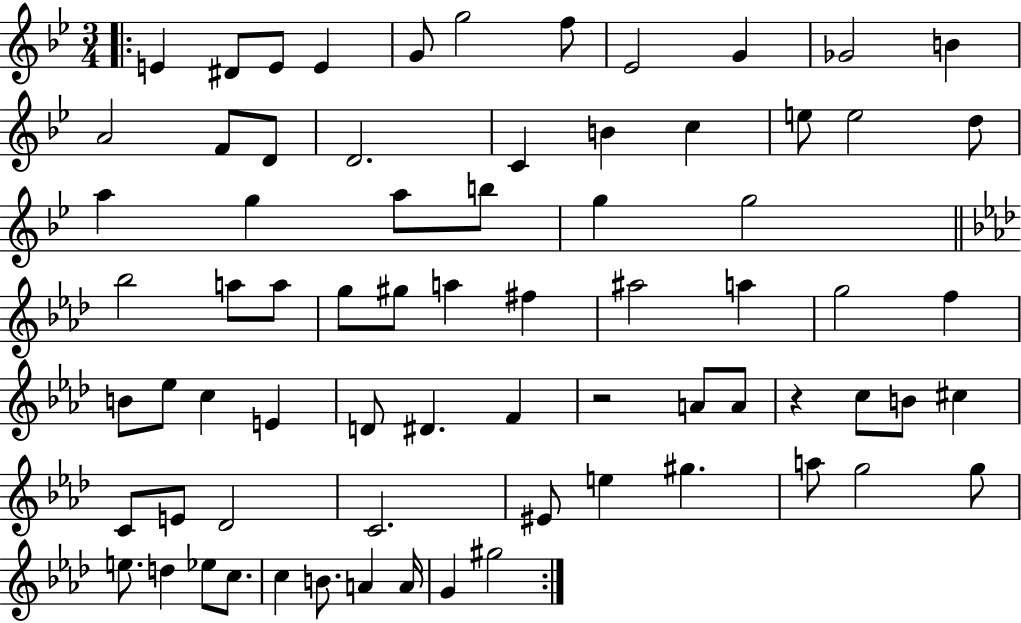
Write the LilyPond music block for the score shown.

{
  \clef treble
  \numericTimeSignature
  \time 3/4
  \key bes \major
  \repeat volta 2 { \bar ".|:" e'4 dis'8 e'8 e'4 | g'8 g''2 f''8 | ees'2 g'4 | ges'2 b'4 | \break a'2 f'8 d'8 | d'2. | c'4 b'4 c''4 | e''8 e''2 d''8 | \break a''4 g''4 a''8 b''8 | g''4 g''2 | \bar "||" \break \key aes \major bes''2 a''8 a''8 | g''8 gis''8 a''4 fis''4 | ais''2 a''4 | g''2 f''4 | \break b'8 ees''8 c''4 e'4 | d'8 dis'4. f'4 | r2 a'8 a'8 | r4 c''8 b'8 cis''4 | \break c'8 e'8 des'2 | c'2. | eis'8 e''4 gis''4. | a''8 g''2 g''8 | \break e''8. d''4 ees''8 c''8. | c''4 b'8. a'4 a'16 | g'4 gis''2 | }
}